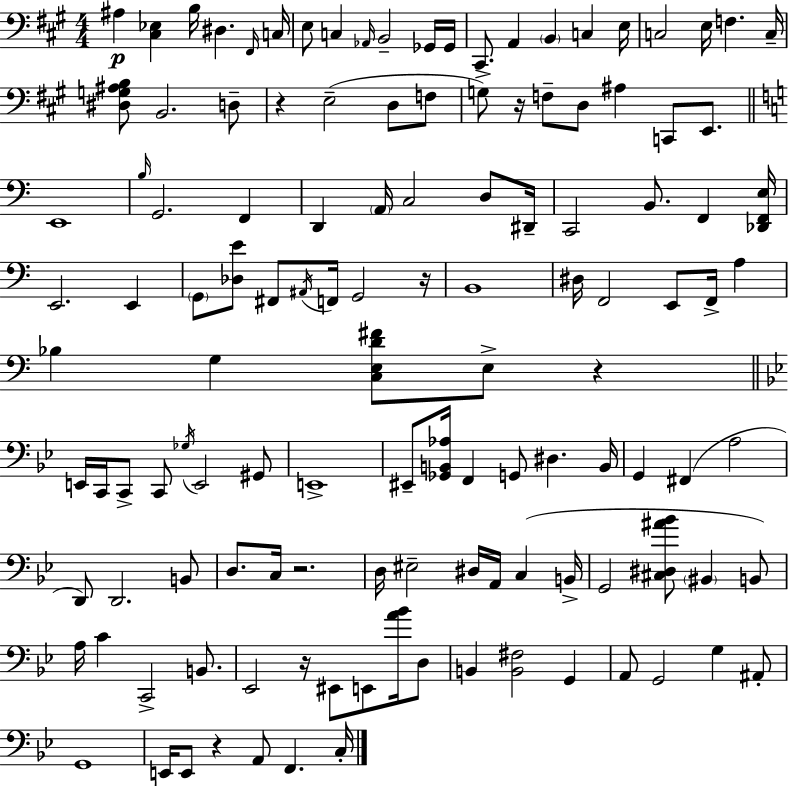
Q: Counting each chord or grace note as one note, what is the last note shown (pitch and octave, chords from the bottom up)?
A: C3